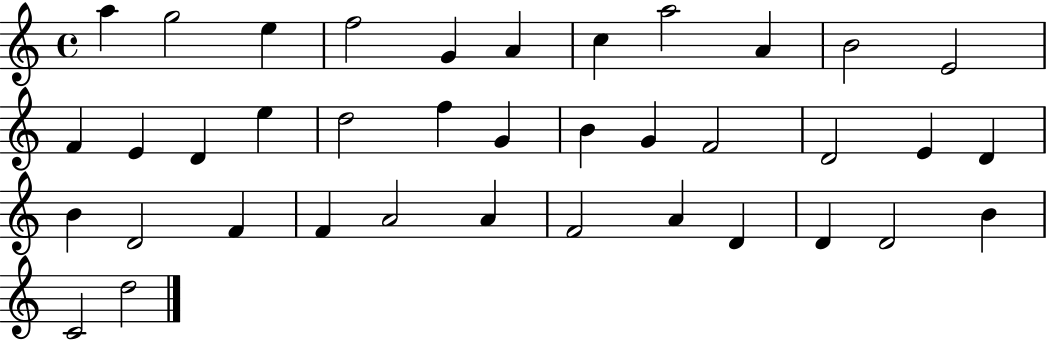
X:1
T:
M:C
L:1/8
K:C
a2 g4 e2 | f4 G2 A2 | c2 a4 A2 | B4 E4 |
F2 E2 D2 e2 | d4 f2 G2 | B2 G2 F4 | D4 E2 D2 |
B2 D4 F2 | F2 A4 A2 | F4 A2 D2 | D2 D4 B2 |
C4 d4 |]